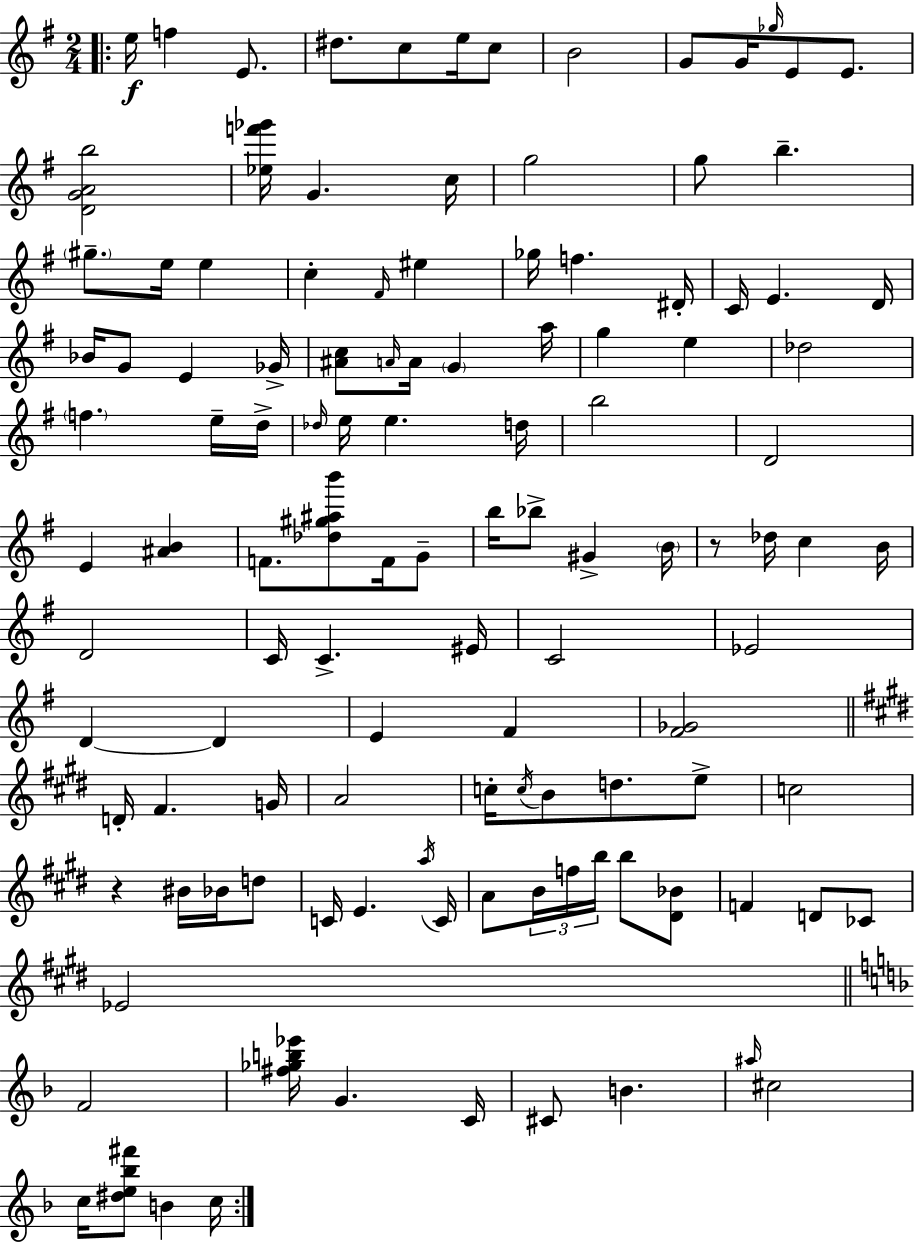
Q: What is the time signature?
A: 2/4